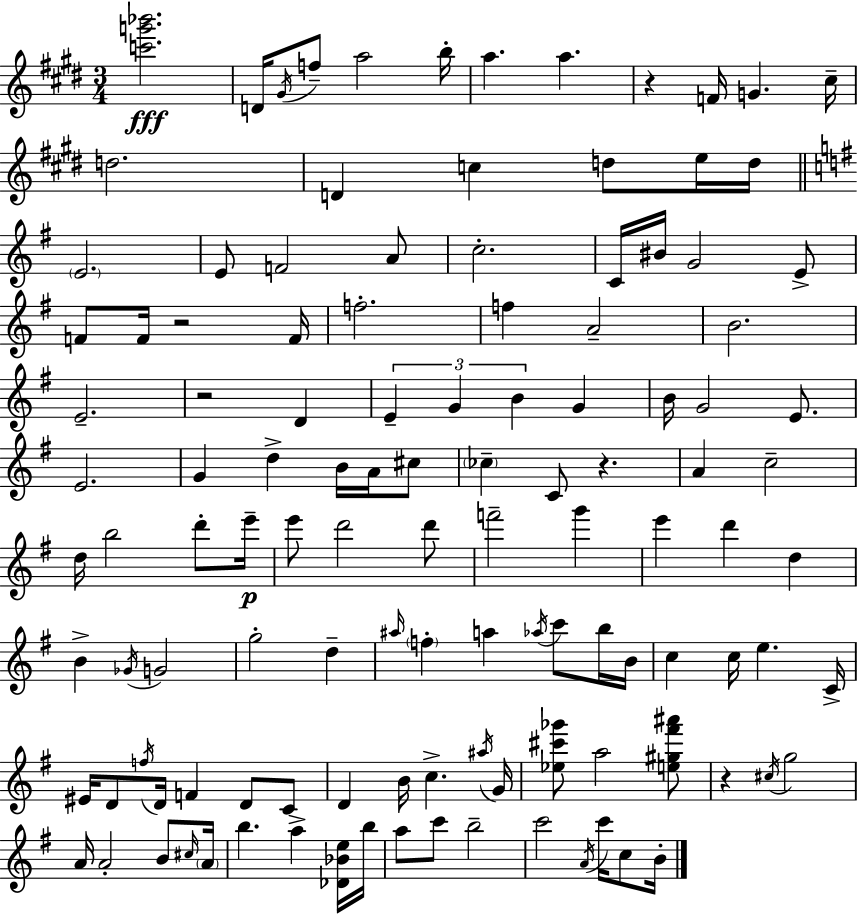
{
  \clef treble
  \numericTimeSignature
  \time 3/4
  \key e \major
  <c''' g''' bes'''>2.\fff | d'16 \acciaccatura { gis'16 } f''8-- a''2 b''16-. | a''4. a''4. | r4 f'16 g'4. cis''16-- | \break d''2. | d'4 c''4 d''8 e''16 d''16 | \bar "||" \break \key g \major \parenthesize e'2. | e'8 f'2 a'8 | c''2.-. | c'16 bis'16 g'2 e'8-> | \break f'8 f'16 r2 f'16 | f''2.-. | f''4 a'2-- | b'2. | \break e'2.-- | r2 d'4 | \tuplet 3/2 { e'4-- g'4 b'4 } g'4 | b'16 g'2 e'8. | \break e'2. | g'4 d''4-> b'16 a'16 cis''8 | \parenthesize ces''4-- c'8 r4. | a'4 c''2-- | \break d''16 b''2 d'''8-. e'''16--\p | e'''8 d'''2 d'''8 | f'''2-- g'''4 | e'''4 d'''4 d''4 | \break b'4-> \acciaccatura { ges'16 } g'2 | g''2-. d''4-- | \grace { ais''16 } \parenthesize f''4-. a''4 \acciaccatura { aes''16 } c'''8 b''16 b'16 | c''4 c''16 e''4. c'16-> | \break eis'16 d'8 \acciaccatura { f''16 } d'16 f'4 d'8 c'8 | d'4 b'16 c''4.-> \acciaccatura { ais''16 } g'16 | <ees'' cis''' ges'''>8 a''2 <e'' gis'' fis''' ais'''>8 | r4 \acciaccatura { cis''16 } g''2 | \break a'16 a'2-. b'8 \grace { cis''16 } \parenthesize a'16 | b''4. a''4-> <des' bes' e''>16 b''16 | a''8 c'''8 b''2-- | c'''2 \acciaccatura { a'16 } c'''16 c''8 b'16-. | \break \bar "|."
}